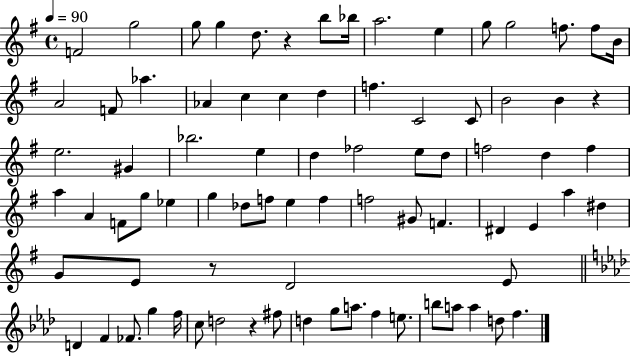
X:1
T:
M:C
L:1/8
Q:1/4=90
K:G
=F4 g4 | g g2 d3/2 z2 b _b/2 | a6 e2 | g g4 =f3/2 =f B/2 |
A4 =F _a3 | _A2 c2 c2 d2 | =f3 C4 C | B4 B2 z2 |
e6 ^G2 | _b6 e2 | d2 _f4 e d | =f4 d2 =f2 |
a2 A2 =F g _e2 | g2 _d =f e2 =f2 | =f4 ^G =F3 | ^D2 E2 a2 ^d2 |
G E z D4 E ||
K:Fm
=D2 F2 _F3/2 g2 =f/2 | c =d4 z2 ^f | =d2 g =a3/2 f2 =e3/2 | =b =a =a2 =d f3 |]